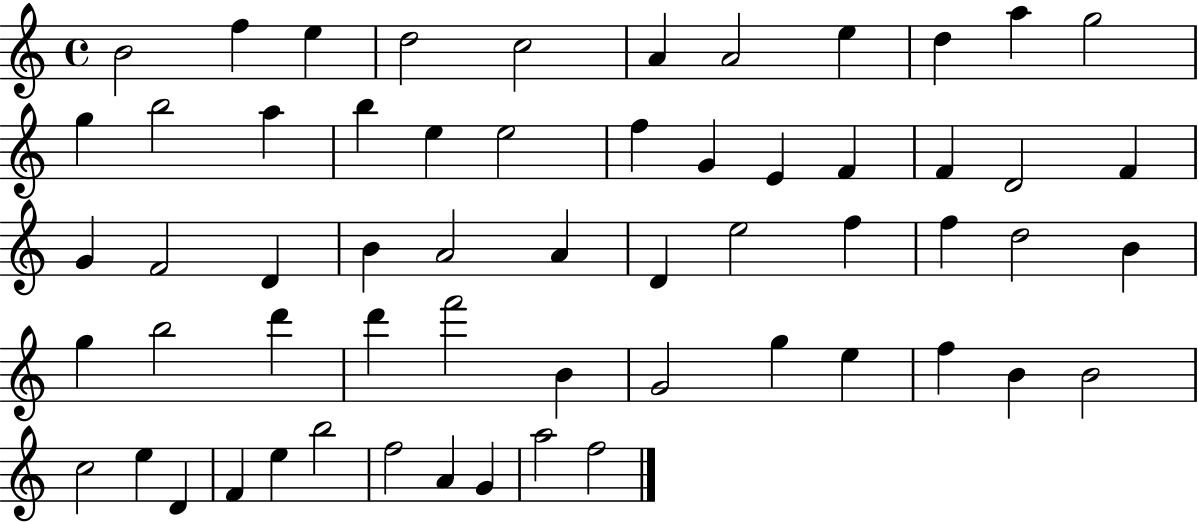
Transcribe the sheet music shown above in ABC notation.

X:1
T:
M:C
L:1/8
K:C
B4 f2 e2 | d4 c4 | A2 A4 e2 | d2 a2 g4 |
g2 b4 a2 | b2 e2 e4 | f2 G2 E2 F2 | F2 D4 F2 |
G2 F4 D2 | B2 A4 A2 | D2 e4 f2 | f2 d4 B2 |
g2 b4 d'2 | d'2 f'4 B2 | G4 g2 e2 | f2 B2 B4 |
c4 e2 D2 | F2 e2 b4 | f4 A2 G2 | a4 f4 |]